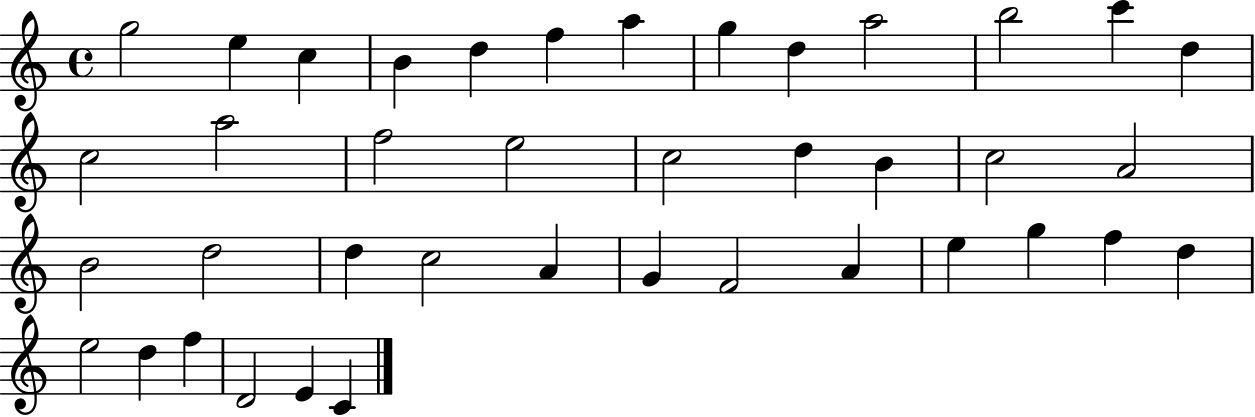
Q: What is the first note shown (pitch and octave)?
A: G5